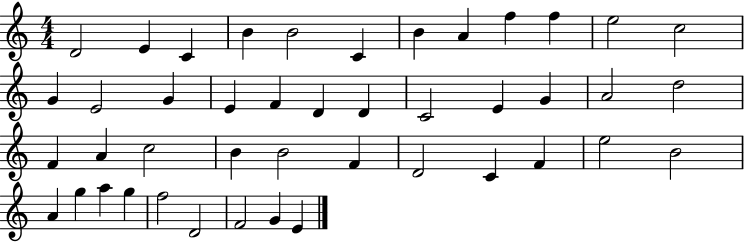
D4/h E4/q C4/q B4/q B4/h C4/q B4/q A4/q F5/q F5/q E5/h C5/h G4/q E4/h G4/q E4/q F4/q D4/q D4/q C4/h E4/q G4/q A4/h D5/h F4/q A4/q C5/h B4/q B4/h F4/q D4/h C4/q F4/q E5/h B4/h A4/q G5/q A5/q G5/q F5/h D4/h F4/h G4/q E4/q